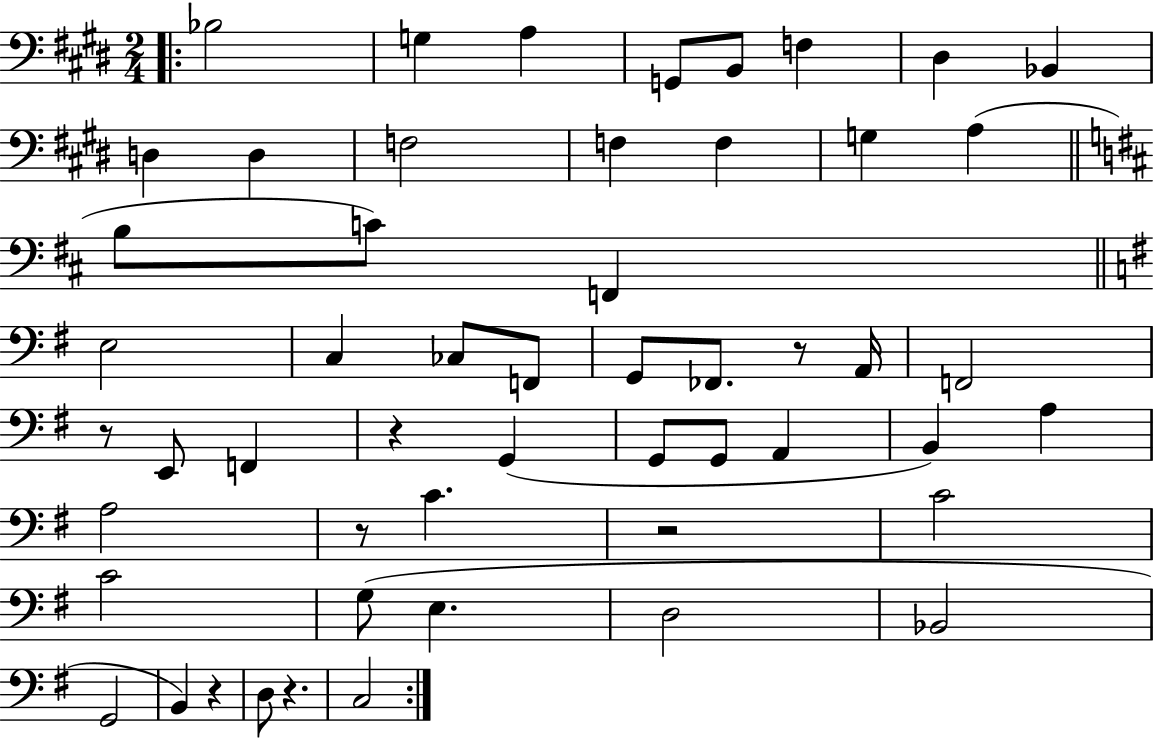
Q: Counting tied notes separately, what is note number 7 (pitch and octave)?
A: D#3